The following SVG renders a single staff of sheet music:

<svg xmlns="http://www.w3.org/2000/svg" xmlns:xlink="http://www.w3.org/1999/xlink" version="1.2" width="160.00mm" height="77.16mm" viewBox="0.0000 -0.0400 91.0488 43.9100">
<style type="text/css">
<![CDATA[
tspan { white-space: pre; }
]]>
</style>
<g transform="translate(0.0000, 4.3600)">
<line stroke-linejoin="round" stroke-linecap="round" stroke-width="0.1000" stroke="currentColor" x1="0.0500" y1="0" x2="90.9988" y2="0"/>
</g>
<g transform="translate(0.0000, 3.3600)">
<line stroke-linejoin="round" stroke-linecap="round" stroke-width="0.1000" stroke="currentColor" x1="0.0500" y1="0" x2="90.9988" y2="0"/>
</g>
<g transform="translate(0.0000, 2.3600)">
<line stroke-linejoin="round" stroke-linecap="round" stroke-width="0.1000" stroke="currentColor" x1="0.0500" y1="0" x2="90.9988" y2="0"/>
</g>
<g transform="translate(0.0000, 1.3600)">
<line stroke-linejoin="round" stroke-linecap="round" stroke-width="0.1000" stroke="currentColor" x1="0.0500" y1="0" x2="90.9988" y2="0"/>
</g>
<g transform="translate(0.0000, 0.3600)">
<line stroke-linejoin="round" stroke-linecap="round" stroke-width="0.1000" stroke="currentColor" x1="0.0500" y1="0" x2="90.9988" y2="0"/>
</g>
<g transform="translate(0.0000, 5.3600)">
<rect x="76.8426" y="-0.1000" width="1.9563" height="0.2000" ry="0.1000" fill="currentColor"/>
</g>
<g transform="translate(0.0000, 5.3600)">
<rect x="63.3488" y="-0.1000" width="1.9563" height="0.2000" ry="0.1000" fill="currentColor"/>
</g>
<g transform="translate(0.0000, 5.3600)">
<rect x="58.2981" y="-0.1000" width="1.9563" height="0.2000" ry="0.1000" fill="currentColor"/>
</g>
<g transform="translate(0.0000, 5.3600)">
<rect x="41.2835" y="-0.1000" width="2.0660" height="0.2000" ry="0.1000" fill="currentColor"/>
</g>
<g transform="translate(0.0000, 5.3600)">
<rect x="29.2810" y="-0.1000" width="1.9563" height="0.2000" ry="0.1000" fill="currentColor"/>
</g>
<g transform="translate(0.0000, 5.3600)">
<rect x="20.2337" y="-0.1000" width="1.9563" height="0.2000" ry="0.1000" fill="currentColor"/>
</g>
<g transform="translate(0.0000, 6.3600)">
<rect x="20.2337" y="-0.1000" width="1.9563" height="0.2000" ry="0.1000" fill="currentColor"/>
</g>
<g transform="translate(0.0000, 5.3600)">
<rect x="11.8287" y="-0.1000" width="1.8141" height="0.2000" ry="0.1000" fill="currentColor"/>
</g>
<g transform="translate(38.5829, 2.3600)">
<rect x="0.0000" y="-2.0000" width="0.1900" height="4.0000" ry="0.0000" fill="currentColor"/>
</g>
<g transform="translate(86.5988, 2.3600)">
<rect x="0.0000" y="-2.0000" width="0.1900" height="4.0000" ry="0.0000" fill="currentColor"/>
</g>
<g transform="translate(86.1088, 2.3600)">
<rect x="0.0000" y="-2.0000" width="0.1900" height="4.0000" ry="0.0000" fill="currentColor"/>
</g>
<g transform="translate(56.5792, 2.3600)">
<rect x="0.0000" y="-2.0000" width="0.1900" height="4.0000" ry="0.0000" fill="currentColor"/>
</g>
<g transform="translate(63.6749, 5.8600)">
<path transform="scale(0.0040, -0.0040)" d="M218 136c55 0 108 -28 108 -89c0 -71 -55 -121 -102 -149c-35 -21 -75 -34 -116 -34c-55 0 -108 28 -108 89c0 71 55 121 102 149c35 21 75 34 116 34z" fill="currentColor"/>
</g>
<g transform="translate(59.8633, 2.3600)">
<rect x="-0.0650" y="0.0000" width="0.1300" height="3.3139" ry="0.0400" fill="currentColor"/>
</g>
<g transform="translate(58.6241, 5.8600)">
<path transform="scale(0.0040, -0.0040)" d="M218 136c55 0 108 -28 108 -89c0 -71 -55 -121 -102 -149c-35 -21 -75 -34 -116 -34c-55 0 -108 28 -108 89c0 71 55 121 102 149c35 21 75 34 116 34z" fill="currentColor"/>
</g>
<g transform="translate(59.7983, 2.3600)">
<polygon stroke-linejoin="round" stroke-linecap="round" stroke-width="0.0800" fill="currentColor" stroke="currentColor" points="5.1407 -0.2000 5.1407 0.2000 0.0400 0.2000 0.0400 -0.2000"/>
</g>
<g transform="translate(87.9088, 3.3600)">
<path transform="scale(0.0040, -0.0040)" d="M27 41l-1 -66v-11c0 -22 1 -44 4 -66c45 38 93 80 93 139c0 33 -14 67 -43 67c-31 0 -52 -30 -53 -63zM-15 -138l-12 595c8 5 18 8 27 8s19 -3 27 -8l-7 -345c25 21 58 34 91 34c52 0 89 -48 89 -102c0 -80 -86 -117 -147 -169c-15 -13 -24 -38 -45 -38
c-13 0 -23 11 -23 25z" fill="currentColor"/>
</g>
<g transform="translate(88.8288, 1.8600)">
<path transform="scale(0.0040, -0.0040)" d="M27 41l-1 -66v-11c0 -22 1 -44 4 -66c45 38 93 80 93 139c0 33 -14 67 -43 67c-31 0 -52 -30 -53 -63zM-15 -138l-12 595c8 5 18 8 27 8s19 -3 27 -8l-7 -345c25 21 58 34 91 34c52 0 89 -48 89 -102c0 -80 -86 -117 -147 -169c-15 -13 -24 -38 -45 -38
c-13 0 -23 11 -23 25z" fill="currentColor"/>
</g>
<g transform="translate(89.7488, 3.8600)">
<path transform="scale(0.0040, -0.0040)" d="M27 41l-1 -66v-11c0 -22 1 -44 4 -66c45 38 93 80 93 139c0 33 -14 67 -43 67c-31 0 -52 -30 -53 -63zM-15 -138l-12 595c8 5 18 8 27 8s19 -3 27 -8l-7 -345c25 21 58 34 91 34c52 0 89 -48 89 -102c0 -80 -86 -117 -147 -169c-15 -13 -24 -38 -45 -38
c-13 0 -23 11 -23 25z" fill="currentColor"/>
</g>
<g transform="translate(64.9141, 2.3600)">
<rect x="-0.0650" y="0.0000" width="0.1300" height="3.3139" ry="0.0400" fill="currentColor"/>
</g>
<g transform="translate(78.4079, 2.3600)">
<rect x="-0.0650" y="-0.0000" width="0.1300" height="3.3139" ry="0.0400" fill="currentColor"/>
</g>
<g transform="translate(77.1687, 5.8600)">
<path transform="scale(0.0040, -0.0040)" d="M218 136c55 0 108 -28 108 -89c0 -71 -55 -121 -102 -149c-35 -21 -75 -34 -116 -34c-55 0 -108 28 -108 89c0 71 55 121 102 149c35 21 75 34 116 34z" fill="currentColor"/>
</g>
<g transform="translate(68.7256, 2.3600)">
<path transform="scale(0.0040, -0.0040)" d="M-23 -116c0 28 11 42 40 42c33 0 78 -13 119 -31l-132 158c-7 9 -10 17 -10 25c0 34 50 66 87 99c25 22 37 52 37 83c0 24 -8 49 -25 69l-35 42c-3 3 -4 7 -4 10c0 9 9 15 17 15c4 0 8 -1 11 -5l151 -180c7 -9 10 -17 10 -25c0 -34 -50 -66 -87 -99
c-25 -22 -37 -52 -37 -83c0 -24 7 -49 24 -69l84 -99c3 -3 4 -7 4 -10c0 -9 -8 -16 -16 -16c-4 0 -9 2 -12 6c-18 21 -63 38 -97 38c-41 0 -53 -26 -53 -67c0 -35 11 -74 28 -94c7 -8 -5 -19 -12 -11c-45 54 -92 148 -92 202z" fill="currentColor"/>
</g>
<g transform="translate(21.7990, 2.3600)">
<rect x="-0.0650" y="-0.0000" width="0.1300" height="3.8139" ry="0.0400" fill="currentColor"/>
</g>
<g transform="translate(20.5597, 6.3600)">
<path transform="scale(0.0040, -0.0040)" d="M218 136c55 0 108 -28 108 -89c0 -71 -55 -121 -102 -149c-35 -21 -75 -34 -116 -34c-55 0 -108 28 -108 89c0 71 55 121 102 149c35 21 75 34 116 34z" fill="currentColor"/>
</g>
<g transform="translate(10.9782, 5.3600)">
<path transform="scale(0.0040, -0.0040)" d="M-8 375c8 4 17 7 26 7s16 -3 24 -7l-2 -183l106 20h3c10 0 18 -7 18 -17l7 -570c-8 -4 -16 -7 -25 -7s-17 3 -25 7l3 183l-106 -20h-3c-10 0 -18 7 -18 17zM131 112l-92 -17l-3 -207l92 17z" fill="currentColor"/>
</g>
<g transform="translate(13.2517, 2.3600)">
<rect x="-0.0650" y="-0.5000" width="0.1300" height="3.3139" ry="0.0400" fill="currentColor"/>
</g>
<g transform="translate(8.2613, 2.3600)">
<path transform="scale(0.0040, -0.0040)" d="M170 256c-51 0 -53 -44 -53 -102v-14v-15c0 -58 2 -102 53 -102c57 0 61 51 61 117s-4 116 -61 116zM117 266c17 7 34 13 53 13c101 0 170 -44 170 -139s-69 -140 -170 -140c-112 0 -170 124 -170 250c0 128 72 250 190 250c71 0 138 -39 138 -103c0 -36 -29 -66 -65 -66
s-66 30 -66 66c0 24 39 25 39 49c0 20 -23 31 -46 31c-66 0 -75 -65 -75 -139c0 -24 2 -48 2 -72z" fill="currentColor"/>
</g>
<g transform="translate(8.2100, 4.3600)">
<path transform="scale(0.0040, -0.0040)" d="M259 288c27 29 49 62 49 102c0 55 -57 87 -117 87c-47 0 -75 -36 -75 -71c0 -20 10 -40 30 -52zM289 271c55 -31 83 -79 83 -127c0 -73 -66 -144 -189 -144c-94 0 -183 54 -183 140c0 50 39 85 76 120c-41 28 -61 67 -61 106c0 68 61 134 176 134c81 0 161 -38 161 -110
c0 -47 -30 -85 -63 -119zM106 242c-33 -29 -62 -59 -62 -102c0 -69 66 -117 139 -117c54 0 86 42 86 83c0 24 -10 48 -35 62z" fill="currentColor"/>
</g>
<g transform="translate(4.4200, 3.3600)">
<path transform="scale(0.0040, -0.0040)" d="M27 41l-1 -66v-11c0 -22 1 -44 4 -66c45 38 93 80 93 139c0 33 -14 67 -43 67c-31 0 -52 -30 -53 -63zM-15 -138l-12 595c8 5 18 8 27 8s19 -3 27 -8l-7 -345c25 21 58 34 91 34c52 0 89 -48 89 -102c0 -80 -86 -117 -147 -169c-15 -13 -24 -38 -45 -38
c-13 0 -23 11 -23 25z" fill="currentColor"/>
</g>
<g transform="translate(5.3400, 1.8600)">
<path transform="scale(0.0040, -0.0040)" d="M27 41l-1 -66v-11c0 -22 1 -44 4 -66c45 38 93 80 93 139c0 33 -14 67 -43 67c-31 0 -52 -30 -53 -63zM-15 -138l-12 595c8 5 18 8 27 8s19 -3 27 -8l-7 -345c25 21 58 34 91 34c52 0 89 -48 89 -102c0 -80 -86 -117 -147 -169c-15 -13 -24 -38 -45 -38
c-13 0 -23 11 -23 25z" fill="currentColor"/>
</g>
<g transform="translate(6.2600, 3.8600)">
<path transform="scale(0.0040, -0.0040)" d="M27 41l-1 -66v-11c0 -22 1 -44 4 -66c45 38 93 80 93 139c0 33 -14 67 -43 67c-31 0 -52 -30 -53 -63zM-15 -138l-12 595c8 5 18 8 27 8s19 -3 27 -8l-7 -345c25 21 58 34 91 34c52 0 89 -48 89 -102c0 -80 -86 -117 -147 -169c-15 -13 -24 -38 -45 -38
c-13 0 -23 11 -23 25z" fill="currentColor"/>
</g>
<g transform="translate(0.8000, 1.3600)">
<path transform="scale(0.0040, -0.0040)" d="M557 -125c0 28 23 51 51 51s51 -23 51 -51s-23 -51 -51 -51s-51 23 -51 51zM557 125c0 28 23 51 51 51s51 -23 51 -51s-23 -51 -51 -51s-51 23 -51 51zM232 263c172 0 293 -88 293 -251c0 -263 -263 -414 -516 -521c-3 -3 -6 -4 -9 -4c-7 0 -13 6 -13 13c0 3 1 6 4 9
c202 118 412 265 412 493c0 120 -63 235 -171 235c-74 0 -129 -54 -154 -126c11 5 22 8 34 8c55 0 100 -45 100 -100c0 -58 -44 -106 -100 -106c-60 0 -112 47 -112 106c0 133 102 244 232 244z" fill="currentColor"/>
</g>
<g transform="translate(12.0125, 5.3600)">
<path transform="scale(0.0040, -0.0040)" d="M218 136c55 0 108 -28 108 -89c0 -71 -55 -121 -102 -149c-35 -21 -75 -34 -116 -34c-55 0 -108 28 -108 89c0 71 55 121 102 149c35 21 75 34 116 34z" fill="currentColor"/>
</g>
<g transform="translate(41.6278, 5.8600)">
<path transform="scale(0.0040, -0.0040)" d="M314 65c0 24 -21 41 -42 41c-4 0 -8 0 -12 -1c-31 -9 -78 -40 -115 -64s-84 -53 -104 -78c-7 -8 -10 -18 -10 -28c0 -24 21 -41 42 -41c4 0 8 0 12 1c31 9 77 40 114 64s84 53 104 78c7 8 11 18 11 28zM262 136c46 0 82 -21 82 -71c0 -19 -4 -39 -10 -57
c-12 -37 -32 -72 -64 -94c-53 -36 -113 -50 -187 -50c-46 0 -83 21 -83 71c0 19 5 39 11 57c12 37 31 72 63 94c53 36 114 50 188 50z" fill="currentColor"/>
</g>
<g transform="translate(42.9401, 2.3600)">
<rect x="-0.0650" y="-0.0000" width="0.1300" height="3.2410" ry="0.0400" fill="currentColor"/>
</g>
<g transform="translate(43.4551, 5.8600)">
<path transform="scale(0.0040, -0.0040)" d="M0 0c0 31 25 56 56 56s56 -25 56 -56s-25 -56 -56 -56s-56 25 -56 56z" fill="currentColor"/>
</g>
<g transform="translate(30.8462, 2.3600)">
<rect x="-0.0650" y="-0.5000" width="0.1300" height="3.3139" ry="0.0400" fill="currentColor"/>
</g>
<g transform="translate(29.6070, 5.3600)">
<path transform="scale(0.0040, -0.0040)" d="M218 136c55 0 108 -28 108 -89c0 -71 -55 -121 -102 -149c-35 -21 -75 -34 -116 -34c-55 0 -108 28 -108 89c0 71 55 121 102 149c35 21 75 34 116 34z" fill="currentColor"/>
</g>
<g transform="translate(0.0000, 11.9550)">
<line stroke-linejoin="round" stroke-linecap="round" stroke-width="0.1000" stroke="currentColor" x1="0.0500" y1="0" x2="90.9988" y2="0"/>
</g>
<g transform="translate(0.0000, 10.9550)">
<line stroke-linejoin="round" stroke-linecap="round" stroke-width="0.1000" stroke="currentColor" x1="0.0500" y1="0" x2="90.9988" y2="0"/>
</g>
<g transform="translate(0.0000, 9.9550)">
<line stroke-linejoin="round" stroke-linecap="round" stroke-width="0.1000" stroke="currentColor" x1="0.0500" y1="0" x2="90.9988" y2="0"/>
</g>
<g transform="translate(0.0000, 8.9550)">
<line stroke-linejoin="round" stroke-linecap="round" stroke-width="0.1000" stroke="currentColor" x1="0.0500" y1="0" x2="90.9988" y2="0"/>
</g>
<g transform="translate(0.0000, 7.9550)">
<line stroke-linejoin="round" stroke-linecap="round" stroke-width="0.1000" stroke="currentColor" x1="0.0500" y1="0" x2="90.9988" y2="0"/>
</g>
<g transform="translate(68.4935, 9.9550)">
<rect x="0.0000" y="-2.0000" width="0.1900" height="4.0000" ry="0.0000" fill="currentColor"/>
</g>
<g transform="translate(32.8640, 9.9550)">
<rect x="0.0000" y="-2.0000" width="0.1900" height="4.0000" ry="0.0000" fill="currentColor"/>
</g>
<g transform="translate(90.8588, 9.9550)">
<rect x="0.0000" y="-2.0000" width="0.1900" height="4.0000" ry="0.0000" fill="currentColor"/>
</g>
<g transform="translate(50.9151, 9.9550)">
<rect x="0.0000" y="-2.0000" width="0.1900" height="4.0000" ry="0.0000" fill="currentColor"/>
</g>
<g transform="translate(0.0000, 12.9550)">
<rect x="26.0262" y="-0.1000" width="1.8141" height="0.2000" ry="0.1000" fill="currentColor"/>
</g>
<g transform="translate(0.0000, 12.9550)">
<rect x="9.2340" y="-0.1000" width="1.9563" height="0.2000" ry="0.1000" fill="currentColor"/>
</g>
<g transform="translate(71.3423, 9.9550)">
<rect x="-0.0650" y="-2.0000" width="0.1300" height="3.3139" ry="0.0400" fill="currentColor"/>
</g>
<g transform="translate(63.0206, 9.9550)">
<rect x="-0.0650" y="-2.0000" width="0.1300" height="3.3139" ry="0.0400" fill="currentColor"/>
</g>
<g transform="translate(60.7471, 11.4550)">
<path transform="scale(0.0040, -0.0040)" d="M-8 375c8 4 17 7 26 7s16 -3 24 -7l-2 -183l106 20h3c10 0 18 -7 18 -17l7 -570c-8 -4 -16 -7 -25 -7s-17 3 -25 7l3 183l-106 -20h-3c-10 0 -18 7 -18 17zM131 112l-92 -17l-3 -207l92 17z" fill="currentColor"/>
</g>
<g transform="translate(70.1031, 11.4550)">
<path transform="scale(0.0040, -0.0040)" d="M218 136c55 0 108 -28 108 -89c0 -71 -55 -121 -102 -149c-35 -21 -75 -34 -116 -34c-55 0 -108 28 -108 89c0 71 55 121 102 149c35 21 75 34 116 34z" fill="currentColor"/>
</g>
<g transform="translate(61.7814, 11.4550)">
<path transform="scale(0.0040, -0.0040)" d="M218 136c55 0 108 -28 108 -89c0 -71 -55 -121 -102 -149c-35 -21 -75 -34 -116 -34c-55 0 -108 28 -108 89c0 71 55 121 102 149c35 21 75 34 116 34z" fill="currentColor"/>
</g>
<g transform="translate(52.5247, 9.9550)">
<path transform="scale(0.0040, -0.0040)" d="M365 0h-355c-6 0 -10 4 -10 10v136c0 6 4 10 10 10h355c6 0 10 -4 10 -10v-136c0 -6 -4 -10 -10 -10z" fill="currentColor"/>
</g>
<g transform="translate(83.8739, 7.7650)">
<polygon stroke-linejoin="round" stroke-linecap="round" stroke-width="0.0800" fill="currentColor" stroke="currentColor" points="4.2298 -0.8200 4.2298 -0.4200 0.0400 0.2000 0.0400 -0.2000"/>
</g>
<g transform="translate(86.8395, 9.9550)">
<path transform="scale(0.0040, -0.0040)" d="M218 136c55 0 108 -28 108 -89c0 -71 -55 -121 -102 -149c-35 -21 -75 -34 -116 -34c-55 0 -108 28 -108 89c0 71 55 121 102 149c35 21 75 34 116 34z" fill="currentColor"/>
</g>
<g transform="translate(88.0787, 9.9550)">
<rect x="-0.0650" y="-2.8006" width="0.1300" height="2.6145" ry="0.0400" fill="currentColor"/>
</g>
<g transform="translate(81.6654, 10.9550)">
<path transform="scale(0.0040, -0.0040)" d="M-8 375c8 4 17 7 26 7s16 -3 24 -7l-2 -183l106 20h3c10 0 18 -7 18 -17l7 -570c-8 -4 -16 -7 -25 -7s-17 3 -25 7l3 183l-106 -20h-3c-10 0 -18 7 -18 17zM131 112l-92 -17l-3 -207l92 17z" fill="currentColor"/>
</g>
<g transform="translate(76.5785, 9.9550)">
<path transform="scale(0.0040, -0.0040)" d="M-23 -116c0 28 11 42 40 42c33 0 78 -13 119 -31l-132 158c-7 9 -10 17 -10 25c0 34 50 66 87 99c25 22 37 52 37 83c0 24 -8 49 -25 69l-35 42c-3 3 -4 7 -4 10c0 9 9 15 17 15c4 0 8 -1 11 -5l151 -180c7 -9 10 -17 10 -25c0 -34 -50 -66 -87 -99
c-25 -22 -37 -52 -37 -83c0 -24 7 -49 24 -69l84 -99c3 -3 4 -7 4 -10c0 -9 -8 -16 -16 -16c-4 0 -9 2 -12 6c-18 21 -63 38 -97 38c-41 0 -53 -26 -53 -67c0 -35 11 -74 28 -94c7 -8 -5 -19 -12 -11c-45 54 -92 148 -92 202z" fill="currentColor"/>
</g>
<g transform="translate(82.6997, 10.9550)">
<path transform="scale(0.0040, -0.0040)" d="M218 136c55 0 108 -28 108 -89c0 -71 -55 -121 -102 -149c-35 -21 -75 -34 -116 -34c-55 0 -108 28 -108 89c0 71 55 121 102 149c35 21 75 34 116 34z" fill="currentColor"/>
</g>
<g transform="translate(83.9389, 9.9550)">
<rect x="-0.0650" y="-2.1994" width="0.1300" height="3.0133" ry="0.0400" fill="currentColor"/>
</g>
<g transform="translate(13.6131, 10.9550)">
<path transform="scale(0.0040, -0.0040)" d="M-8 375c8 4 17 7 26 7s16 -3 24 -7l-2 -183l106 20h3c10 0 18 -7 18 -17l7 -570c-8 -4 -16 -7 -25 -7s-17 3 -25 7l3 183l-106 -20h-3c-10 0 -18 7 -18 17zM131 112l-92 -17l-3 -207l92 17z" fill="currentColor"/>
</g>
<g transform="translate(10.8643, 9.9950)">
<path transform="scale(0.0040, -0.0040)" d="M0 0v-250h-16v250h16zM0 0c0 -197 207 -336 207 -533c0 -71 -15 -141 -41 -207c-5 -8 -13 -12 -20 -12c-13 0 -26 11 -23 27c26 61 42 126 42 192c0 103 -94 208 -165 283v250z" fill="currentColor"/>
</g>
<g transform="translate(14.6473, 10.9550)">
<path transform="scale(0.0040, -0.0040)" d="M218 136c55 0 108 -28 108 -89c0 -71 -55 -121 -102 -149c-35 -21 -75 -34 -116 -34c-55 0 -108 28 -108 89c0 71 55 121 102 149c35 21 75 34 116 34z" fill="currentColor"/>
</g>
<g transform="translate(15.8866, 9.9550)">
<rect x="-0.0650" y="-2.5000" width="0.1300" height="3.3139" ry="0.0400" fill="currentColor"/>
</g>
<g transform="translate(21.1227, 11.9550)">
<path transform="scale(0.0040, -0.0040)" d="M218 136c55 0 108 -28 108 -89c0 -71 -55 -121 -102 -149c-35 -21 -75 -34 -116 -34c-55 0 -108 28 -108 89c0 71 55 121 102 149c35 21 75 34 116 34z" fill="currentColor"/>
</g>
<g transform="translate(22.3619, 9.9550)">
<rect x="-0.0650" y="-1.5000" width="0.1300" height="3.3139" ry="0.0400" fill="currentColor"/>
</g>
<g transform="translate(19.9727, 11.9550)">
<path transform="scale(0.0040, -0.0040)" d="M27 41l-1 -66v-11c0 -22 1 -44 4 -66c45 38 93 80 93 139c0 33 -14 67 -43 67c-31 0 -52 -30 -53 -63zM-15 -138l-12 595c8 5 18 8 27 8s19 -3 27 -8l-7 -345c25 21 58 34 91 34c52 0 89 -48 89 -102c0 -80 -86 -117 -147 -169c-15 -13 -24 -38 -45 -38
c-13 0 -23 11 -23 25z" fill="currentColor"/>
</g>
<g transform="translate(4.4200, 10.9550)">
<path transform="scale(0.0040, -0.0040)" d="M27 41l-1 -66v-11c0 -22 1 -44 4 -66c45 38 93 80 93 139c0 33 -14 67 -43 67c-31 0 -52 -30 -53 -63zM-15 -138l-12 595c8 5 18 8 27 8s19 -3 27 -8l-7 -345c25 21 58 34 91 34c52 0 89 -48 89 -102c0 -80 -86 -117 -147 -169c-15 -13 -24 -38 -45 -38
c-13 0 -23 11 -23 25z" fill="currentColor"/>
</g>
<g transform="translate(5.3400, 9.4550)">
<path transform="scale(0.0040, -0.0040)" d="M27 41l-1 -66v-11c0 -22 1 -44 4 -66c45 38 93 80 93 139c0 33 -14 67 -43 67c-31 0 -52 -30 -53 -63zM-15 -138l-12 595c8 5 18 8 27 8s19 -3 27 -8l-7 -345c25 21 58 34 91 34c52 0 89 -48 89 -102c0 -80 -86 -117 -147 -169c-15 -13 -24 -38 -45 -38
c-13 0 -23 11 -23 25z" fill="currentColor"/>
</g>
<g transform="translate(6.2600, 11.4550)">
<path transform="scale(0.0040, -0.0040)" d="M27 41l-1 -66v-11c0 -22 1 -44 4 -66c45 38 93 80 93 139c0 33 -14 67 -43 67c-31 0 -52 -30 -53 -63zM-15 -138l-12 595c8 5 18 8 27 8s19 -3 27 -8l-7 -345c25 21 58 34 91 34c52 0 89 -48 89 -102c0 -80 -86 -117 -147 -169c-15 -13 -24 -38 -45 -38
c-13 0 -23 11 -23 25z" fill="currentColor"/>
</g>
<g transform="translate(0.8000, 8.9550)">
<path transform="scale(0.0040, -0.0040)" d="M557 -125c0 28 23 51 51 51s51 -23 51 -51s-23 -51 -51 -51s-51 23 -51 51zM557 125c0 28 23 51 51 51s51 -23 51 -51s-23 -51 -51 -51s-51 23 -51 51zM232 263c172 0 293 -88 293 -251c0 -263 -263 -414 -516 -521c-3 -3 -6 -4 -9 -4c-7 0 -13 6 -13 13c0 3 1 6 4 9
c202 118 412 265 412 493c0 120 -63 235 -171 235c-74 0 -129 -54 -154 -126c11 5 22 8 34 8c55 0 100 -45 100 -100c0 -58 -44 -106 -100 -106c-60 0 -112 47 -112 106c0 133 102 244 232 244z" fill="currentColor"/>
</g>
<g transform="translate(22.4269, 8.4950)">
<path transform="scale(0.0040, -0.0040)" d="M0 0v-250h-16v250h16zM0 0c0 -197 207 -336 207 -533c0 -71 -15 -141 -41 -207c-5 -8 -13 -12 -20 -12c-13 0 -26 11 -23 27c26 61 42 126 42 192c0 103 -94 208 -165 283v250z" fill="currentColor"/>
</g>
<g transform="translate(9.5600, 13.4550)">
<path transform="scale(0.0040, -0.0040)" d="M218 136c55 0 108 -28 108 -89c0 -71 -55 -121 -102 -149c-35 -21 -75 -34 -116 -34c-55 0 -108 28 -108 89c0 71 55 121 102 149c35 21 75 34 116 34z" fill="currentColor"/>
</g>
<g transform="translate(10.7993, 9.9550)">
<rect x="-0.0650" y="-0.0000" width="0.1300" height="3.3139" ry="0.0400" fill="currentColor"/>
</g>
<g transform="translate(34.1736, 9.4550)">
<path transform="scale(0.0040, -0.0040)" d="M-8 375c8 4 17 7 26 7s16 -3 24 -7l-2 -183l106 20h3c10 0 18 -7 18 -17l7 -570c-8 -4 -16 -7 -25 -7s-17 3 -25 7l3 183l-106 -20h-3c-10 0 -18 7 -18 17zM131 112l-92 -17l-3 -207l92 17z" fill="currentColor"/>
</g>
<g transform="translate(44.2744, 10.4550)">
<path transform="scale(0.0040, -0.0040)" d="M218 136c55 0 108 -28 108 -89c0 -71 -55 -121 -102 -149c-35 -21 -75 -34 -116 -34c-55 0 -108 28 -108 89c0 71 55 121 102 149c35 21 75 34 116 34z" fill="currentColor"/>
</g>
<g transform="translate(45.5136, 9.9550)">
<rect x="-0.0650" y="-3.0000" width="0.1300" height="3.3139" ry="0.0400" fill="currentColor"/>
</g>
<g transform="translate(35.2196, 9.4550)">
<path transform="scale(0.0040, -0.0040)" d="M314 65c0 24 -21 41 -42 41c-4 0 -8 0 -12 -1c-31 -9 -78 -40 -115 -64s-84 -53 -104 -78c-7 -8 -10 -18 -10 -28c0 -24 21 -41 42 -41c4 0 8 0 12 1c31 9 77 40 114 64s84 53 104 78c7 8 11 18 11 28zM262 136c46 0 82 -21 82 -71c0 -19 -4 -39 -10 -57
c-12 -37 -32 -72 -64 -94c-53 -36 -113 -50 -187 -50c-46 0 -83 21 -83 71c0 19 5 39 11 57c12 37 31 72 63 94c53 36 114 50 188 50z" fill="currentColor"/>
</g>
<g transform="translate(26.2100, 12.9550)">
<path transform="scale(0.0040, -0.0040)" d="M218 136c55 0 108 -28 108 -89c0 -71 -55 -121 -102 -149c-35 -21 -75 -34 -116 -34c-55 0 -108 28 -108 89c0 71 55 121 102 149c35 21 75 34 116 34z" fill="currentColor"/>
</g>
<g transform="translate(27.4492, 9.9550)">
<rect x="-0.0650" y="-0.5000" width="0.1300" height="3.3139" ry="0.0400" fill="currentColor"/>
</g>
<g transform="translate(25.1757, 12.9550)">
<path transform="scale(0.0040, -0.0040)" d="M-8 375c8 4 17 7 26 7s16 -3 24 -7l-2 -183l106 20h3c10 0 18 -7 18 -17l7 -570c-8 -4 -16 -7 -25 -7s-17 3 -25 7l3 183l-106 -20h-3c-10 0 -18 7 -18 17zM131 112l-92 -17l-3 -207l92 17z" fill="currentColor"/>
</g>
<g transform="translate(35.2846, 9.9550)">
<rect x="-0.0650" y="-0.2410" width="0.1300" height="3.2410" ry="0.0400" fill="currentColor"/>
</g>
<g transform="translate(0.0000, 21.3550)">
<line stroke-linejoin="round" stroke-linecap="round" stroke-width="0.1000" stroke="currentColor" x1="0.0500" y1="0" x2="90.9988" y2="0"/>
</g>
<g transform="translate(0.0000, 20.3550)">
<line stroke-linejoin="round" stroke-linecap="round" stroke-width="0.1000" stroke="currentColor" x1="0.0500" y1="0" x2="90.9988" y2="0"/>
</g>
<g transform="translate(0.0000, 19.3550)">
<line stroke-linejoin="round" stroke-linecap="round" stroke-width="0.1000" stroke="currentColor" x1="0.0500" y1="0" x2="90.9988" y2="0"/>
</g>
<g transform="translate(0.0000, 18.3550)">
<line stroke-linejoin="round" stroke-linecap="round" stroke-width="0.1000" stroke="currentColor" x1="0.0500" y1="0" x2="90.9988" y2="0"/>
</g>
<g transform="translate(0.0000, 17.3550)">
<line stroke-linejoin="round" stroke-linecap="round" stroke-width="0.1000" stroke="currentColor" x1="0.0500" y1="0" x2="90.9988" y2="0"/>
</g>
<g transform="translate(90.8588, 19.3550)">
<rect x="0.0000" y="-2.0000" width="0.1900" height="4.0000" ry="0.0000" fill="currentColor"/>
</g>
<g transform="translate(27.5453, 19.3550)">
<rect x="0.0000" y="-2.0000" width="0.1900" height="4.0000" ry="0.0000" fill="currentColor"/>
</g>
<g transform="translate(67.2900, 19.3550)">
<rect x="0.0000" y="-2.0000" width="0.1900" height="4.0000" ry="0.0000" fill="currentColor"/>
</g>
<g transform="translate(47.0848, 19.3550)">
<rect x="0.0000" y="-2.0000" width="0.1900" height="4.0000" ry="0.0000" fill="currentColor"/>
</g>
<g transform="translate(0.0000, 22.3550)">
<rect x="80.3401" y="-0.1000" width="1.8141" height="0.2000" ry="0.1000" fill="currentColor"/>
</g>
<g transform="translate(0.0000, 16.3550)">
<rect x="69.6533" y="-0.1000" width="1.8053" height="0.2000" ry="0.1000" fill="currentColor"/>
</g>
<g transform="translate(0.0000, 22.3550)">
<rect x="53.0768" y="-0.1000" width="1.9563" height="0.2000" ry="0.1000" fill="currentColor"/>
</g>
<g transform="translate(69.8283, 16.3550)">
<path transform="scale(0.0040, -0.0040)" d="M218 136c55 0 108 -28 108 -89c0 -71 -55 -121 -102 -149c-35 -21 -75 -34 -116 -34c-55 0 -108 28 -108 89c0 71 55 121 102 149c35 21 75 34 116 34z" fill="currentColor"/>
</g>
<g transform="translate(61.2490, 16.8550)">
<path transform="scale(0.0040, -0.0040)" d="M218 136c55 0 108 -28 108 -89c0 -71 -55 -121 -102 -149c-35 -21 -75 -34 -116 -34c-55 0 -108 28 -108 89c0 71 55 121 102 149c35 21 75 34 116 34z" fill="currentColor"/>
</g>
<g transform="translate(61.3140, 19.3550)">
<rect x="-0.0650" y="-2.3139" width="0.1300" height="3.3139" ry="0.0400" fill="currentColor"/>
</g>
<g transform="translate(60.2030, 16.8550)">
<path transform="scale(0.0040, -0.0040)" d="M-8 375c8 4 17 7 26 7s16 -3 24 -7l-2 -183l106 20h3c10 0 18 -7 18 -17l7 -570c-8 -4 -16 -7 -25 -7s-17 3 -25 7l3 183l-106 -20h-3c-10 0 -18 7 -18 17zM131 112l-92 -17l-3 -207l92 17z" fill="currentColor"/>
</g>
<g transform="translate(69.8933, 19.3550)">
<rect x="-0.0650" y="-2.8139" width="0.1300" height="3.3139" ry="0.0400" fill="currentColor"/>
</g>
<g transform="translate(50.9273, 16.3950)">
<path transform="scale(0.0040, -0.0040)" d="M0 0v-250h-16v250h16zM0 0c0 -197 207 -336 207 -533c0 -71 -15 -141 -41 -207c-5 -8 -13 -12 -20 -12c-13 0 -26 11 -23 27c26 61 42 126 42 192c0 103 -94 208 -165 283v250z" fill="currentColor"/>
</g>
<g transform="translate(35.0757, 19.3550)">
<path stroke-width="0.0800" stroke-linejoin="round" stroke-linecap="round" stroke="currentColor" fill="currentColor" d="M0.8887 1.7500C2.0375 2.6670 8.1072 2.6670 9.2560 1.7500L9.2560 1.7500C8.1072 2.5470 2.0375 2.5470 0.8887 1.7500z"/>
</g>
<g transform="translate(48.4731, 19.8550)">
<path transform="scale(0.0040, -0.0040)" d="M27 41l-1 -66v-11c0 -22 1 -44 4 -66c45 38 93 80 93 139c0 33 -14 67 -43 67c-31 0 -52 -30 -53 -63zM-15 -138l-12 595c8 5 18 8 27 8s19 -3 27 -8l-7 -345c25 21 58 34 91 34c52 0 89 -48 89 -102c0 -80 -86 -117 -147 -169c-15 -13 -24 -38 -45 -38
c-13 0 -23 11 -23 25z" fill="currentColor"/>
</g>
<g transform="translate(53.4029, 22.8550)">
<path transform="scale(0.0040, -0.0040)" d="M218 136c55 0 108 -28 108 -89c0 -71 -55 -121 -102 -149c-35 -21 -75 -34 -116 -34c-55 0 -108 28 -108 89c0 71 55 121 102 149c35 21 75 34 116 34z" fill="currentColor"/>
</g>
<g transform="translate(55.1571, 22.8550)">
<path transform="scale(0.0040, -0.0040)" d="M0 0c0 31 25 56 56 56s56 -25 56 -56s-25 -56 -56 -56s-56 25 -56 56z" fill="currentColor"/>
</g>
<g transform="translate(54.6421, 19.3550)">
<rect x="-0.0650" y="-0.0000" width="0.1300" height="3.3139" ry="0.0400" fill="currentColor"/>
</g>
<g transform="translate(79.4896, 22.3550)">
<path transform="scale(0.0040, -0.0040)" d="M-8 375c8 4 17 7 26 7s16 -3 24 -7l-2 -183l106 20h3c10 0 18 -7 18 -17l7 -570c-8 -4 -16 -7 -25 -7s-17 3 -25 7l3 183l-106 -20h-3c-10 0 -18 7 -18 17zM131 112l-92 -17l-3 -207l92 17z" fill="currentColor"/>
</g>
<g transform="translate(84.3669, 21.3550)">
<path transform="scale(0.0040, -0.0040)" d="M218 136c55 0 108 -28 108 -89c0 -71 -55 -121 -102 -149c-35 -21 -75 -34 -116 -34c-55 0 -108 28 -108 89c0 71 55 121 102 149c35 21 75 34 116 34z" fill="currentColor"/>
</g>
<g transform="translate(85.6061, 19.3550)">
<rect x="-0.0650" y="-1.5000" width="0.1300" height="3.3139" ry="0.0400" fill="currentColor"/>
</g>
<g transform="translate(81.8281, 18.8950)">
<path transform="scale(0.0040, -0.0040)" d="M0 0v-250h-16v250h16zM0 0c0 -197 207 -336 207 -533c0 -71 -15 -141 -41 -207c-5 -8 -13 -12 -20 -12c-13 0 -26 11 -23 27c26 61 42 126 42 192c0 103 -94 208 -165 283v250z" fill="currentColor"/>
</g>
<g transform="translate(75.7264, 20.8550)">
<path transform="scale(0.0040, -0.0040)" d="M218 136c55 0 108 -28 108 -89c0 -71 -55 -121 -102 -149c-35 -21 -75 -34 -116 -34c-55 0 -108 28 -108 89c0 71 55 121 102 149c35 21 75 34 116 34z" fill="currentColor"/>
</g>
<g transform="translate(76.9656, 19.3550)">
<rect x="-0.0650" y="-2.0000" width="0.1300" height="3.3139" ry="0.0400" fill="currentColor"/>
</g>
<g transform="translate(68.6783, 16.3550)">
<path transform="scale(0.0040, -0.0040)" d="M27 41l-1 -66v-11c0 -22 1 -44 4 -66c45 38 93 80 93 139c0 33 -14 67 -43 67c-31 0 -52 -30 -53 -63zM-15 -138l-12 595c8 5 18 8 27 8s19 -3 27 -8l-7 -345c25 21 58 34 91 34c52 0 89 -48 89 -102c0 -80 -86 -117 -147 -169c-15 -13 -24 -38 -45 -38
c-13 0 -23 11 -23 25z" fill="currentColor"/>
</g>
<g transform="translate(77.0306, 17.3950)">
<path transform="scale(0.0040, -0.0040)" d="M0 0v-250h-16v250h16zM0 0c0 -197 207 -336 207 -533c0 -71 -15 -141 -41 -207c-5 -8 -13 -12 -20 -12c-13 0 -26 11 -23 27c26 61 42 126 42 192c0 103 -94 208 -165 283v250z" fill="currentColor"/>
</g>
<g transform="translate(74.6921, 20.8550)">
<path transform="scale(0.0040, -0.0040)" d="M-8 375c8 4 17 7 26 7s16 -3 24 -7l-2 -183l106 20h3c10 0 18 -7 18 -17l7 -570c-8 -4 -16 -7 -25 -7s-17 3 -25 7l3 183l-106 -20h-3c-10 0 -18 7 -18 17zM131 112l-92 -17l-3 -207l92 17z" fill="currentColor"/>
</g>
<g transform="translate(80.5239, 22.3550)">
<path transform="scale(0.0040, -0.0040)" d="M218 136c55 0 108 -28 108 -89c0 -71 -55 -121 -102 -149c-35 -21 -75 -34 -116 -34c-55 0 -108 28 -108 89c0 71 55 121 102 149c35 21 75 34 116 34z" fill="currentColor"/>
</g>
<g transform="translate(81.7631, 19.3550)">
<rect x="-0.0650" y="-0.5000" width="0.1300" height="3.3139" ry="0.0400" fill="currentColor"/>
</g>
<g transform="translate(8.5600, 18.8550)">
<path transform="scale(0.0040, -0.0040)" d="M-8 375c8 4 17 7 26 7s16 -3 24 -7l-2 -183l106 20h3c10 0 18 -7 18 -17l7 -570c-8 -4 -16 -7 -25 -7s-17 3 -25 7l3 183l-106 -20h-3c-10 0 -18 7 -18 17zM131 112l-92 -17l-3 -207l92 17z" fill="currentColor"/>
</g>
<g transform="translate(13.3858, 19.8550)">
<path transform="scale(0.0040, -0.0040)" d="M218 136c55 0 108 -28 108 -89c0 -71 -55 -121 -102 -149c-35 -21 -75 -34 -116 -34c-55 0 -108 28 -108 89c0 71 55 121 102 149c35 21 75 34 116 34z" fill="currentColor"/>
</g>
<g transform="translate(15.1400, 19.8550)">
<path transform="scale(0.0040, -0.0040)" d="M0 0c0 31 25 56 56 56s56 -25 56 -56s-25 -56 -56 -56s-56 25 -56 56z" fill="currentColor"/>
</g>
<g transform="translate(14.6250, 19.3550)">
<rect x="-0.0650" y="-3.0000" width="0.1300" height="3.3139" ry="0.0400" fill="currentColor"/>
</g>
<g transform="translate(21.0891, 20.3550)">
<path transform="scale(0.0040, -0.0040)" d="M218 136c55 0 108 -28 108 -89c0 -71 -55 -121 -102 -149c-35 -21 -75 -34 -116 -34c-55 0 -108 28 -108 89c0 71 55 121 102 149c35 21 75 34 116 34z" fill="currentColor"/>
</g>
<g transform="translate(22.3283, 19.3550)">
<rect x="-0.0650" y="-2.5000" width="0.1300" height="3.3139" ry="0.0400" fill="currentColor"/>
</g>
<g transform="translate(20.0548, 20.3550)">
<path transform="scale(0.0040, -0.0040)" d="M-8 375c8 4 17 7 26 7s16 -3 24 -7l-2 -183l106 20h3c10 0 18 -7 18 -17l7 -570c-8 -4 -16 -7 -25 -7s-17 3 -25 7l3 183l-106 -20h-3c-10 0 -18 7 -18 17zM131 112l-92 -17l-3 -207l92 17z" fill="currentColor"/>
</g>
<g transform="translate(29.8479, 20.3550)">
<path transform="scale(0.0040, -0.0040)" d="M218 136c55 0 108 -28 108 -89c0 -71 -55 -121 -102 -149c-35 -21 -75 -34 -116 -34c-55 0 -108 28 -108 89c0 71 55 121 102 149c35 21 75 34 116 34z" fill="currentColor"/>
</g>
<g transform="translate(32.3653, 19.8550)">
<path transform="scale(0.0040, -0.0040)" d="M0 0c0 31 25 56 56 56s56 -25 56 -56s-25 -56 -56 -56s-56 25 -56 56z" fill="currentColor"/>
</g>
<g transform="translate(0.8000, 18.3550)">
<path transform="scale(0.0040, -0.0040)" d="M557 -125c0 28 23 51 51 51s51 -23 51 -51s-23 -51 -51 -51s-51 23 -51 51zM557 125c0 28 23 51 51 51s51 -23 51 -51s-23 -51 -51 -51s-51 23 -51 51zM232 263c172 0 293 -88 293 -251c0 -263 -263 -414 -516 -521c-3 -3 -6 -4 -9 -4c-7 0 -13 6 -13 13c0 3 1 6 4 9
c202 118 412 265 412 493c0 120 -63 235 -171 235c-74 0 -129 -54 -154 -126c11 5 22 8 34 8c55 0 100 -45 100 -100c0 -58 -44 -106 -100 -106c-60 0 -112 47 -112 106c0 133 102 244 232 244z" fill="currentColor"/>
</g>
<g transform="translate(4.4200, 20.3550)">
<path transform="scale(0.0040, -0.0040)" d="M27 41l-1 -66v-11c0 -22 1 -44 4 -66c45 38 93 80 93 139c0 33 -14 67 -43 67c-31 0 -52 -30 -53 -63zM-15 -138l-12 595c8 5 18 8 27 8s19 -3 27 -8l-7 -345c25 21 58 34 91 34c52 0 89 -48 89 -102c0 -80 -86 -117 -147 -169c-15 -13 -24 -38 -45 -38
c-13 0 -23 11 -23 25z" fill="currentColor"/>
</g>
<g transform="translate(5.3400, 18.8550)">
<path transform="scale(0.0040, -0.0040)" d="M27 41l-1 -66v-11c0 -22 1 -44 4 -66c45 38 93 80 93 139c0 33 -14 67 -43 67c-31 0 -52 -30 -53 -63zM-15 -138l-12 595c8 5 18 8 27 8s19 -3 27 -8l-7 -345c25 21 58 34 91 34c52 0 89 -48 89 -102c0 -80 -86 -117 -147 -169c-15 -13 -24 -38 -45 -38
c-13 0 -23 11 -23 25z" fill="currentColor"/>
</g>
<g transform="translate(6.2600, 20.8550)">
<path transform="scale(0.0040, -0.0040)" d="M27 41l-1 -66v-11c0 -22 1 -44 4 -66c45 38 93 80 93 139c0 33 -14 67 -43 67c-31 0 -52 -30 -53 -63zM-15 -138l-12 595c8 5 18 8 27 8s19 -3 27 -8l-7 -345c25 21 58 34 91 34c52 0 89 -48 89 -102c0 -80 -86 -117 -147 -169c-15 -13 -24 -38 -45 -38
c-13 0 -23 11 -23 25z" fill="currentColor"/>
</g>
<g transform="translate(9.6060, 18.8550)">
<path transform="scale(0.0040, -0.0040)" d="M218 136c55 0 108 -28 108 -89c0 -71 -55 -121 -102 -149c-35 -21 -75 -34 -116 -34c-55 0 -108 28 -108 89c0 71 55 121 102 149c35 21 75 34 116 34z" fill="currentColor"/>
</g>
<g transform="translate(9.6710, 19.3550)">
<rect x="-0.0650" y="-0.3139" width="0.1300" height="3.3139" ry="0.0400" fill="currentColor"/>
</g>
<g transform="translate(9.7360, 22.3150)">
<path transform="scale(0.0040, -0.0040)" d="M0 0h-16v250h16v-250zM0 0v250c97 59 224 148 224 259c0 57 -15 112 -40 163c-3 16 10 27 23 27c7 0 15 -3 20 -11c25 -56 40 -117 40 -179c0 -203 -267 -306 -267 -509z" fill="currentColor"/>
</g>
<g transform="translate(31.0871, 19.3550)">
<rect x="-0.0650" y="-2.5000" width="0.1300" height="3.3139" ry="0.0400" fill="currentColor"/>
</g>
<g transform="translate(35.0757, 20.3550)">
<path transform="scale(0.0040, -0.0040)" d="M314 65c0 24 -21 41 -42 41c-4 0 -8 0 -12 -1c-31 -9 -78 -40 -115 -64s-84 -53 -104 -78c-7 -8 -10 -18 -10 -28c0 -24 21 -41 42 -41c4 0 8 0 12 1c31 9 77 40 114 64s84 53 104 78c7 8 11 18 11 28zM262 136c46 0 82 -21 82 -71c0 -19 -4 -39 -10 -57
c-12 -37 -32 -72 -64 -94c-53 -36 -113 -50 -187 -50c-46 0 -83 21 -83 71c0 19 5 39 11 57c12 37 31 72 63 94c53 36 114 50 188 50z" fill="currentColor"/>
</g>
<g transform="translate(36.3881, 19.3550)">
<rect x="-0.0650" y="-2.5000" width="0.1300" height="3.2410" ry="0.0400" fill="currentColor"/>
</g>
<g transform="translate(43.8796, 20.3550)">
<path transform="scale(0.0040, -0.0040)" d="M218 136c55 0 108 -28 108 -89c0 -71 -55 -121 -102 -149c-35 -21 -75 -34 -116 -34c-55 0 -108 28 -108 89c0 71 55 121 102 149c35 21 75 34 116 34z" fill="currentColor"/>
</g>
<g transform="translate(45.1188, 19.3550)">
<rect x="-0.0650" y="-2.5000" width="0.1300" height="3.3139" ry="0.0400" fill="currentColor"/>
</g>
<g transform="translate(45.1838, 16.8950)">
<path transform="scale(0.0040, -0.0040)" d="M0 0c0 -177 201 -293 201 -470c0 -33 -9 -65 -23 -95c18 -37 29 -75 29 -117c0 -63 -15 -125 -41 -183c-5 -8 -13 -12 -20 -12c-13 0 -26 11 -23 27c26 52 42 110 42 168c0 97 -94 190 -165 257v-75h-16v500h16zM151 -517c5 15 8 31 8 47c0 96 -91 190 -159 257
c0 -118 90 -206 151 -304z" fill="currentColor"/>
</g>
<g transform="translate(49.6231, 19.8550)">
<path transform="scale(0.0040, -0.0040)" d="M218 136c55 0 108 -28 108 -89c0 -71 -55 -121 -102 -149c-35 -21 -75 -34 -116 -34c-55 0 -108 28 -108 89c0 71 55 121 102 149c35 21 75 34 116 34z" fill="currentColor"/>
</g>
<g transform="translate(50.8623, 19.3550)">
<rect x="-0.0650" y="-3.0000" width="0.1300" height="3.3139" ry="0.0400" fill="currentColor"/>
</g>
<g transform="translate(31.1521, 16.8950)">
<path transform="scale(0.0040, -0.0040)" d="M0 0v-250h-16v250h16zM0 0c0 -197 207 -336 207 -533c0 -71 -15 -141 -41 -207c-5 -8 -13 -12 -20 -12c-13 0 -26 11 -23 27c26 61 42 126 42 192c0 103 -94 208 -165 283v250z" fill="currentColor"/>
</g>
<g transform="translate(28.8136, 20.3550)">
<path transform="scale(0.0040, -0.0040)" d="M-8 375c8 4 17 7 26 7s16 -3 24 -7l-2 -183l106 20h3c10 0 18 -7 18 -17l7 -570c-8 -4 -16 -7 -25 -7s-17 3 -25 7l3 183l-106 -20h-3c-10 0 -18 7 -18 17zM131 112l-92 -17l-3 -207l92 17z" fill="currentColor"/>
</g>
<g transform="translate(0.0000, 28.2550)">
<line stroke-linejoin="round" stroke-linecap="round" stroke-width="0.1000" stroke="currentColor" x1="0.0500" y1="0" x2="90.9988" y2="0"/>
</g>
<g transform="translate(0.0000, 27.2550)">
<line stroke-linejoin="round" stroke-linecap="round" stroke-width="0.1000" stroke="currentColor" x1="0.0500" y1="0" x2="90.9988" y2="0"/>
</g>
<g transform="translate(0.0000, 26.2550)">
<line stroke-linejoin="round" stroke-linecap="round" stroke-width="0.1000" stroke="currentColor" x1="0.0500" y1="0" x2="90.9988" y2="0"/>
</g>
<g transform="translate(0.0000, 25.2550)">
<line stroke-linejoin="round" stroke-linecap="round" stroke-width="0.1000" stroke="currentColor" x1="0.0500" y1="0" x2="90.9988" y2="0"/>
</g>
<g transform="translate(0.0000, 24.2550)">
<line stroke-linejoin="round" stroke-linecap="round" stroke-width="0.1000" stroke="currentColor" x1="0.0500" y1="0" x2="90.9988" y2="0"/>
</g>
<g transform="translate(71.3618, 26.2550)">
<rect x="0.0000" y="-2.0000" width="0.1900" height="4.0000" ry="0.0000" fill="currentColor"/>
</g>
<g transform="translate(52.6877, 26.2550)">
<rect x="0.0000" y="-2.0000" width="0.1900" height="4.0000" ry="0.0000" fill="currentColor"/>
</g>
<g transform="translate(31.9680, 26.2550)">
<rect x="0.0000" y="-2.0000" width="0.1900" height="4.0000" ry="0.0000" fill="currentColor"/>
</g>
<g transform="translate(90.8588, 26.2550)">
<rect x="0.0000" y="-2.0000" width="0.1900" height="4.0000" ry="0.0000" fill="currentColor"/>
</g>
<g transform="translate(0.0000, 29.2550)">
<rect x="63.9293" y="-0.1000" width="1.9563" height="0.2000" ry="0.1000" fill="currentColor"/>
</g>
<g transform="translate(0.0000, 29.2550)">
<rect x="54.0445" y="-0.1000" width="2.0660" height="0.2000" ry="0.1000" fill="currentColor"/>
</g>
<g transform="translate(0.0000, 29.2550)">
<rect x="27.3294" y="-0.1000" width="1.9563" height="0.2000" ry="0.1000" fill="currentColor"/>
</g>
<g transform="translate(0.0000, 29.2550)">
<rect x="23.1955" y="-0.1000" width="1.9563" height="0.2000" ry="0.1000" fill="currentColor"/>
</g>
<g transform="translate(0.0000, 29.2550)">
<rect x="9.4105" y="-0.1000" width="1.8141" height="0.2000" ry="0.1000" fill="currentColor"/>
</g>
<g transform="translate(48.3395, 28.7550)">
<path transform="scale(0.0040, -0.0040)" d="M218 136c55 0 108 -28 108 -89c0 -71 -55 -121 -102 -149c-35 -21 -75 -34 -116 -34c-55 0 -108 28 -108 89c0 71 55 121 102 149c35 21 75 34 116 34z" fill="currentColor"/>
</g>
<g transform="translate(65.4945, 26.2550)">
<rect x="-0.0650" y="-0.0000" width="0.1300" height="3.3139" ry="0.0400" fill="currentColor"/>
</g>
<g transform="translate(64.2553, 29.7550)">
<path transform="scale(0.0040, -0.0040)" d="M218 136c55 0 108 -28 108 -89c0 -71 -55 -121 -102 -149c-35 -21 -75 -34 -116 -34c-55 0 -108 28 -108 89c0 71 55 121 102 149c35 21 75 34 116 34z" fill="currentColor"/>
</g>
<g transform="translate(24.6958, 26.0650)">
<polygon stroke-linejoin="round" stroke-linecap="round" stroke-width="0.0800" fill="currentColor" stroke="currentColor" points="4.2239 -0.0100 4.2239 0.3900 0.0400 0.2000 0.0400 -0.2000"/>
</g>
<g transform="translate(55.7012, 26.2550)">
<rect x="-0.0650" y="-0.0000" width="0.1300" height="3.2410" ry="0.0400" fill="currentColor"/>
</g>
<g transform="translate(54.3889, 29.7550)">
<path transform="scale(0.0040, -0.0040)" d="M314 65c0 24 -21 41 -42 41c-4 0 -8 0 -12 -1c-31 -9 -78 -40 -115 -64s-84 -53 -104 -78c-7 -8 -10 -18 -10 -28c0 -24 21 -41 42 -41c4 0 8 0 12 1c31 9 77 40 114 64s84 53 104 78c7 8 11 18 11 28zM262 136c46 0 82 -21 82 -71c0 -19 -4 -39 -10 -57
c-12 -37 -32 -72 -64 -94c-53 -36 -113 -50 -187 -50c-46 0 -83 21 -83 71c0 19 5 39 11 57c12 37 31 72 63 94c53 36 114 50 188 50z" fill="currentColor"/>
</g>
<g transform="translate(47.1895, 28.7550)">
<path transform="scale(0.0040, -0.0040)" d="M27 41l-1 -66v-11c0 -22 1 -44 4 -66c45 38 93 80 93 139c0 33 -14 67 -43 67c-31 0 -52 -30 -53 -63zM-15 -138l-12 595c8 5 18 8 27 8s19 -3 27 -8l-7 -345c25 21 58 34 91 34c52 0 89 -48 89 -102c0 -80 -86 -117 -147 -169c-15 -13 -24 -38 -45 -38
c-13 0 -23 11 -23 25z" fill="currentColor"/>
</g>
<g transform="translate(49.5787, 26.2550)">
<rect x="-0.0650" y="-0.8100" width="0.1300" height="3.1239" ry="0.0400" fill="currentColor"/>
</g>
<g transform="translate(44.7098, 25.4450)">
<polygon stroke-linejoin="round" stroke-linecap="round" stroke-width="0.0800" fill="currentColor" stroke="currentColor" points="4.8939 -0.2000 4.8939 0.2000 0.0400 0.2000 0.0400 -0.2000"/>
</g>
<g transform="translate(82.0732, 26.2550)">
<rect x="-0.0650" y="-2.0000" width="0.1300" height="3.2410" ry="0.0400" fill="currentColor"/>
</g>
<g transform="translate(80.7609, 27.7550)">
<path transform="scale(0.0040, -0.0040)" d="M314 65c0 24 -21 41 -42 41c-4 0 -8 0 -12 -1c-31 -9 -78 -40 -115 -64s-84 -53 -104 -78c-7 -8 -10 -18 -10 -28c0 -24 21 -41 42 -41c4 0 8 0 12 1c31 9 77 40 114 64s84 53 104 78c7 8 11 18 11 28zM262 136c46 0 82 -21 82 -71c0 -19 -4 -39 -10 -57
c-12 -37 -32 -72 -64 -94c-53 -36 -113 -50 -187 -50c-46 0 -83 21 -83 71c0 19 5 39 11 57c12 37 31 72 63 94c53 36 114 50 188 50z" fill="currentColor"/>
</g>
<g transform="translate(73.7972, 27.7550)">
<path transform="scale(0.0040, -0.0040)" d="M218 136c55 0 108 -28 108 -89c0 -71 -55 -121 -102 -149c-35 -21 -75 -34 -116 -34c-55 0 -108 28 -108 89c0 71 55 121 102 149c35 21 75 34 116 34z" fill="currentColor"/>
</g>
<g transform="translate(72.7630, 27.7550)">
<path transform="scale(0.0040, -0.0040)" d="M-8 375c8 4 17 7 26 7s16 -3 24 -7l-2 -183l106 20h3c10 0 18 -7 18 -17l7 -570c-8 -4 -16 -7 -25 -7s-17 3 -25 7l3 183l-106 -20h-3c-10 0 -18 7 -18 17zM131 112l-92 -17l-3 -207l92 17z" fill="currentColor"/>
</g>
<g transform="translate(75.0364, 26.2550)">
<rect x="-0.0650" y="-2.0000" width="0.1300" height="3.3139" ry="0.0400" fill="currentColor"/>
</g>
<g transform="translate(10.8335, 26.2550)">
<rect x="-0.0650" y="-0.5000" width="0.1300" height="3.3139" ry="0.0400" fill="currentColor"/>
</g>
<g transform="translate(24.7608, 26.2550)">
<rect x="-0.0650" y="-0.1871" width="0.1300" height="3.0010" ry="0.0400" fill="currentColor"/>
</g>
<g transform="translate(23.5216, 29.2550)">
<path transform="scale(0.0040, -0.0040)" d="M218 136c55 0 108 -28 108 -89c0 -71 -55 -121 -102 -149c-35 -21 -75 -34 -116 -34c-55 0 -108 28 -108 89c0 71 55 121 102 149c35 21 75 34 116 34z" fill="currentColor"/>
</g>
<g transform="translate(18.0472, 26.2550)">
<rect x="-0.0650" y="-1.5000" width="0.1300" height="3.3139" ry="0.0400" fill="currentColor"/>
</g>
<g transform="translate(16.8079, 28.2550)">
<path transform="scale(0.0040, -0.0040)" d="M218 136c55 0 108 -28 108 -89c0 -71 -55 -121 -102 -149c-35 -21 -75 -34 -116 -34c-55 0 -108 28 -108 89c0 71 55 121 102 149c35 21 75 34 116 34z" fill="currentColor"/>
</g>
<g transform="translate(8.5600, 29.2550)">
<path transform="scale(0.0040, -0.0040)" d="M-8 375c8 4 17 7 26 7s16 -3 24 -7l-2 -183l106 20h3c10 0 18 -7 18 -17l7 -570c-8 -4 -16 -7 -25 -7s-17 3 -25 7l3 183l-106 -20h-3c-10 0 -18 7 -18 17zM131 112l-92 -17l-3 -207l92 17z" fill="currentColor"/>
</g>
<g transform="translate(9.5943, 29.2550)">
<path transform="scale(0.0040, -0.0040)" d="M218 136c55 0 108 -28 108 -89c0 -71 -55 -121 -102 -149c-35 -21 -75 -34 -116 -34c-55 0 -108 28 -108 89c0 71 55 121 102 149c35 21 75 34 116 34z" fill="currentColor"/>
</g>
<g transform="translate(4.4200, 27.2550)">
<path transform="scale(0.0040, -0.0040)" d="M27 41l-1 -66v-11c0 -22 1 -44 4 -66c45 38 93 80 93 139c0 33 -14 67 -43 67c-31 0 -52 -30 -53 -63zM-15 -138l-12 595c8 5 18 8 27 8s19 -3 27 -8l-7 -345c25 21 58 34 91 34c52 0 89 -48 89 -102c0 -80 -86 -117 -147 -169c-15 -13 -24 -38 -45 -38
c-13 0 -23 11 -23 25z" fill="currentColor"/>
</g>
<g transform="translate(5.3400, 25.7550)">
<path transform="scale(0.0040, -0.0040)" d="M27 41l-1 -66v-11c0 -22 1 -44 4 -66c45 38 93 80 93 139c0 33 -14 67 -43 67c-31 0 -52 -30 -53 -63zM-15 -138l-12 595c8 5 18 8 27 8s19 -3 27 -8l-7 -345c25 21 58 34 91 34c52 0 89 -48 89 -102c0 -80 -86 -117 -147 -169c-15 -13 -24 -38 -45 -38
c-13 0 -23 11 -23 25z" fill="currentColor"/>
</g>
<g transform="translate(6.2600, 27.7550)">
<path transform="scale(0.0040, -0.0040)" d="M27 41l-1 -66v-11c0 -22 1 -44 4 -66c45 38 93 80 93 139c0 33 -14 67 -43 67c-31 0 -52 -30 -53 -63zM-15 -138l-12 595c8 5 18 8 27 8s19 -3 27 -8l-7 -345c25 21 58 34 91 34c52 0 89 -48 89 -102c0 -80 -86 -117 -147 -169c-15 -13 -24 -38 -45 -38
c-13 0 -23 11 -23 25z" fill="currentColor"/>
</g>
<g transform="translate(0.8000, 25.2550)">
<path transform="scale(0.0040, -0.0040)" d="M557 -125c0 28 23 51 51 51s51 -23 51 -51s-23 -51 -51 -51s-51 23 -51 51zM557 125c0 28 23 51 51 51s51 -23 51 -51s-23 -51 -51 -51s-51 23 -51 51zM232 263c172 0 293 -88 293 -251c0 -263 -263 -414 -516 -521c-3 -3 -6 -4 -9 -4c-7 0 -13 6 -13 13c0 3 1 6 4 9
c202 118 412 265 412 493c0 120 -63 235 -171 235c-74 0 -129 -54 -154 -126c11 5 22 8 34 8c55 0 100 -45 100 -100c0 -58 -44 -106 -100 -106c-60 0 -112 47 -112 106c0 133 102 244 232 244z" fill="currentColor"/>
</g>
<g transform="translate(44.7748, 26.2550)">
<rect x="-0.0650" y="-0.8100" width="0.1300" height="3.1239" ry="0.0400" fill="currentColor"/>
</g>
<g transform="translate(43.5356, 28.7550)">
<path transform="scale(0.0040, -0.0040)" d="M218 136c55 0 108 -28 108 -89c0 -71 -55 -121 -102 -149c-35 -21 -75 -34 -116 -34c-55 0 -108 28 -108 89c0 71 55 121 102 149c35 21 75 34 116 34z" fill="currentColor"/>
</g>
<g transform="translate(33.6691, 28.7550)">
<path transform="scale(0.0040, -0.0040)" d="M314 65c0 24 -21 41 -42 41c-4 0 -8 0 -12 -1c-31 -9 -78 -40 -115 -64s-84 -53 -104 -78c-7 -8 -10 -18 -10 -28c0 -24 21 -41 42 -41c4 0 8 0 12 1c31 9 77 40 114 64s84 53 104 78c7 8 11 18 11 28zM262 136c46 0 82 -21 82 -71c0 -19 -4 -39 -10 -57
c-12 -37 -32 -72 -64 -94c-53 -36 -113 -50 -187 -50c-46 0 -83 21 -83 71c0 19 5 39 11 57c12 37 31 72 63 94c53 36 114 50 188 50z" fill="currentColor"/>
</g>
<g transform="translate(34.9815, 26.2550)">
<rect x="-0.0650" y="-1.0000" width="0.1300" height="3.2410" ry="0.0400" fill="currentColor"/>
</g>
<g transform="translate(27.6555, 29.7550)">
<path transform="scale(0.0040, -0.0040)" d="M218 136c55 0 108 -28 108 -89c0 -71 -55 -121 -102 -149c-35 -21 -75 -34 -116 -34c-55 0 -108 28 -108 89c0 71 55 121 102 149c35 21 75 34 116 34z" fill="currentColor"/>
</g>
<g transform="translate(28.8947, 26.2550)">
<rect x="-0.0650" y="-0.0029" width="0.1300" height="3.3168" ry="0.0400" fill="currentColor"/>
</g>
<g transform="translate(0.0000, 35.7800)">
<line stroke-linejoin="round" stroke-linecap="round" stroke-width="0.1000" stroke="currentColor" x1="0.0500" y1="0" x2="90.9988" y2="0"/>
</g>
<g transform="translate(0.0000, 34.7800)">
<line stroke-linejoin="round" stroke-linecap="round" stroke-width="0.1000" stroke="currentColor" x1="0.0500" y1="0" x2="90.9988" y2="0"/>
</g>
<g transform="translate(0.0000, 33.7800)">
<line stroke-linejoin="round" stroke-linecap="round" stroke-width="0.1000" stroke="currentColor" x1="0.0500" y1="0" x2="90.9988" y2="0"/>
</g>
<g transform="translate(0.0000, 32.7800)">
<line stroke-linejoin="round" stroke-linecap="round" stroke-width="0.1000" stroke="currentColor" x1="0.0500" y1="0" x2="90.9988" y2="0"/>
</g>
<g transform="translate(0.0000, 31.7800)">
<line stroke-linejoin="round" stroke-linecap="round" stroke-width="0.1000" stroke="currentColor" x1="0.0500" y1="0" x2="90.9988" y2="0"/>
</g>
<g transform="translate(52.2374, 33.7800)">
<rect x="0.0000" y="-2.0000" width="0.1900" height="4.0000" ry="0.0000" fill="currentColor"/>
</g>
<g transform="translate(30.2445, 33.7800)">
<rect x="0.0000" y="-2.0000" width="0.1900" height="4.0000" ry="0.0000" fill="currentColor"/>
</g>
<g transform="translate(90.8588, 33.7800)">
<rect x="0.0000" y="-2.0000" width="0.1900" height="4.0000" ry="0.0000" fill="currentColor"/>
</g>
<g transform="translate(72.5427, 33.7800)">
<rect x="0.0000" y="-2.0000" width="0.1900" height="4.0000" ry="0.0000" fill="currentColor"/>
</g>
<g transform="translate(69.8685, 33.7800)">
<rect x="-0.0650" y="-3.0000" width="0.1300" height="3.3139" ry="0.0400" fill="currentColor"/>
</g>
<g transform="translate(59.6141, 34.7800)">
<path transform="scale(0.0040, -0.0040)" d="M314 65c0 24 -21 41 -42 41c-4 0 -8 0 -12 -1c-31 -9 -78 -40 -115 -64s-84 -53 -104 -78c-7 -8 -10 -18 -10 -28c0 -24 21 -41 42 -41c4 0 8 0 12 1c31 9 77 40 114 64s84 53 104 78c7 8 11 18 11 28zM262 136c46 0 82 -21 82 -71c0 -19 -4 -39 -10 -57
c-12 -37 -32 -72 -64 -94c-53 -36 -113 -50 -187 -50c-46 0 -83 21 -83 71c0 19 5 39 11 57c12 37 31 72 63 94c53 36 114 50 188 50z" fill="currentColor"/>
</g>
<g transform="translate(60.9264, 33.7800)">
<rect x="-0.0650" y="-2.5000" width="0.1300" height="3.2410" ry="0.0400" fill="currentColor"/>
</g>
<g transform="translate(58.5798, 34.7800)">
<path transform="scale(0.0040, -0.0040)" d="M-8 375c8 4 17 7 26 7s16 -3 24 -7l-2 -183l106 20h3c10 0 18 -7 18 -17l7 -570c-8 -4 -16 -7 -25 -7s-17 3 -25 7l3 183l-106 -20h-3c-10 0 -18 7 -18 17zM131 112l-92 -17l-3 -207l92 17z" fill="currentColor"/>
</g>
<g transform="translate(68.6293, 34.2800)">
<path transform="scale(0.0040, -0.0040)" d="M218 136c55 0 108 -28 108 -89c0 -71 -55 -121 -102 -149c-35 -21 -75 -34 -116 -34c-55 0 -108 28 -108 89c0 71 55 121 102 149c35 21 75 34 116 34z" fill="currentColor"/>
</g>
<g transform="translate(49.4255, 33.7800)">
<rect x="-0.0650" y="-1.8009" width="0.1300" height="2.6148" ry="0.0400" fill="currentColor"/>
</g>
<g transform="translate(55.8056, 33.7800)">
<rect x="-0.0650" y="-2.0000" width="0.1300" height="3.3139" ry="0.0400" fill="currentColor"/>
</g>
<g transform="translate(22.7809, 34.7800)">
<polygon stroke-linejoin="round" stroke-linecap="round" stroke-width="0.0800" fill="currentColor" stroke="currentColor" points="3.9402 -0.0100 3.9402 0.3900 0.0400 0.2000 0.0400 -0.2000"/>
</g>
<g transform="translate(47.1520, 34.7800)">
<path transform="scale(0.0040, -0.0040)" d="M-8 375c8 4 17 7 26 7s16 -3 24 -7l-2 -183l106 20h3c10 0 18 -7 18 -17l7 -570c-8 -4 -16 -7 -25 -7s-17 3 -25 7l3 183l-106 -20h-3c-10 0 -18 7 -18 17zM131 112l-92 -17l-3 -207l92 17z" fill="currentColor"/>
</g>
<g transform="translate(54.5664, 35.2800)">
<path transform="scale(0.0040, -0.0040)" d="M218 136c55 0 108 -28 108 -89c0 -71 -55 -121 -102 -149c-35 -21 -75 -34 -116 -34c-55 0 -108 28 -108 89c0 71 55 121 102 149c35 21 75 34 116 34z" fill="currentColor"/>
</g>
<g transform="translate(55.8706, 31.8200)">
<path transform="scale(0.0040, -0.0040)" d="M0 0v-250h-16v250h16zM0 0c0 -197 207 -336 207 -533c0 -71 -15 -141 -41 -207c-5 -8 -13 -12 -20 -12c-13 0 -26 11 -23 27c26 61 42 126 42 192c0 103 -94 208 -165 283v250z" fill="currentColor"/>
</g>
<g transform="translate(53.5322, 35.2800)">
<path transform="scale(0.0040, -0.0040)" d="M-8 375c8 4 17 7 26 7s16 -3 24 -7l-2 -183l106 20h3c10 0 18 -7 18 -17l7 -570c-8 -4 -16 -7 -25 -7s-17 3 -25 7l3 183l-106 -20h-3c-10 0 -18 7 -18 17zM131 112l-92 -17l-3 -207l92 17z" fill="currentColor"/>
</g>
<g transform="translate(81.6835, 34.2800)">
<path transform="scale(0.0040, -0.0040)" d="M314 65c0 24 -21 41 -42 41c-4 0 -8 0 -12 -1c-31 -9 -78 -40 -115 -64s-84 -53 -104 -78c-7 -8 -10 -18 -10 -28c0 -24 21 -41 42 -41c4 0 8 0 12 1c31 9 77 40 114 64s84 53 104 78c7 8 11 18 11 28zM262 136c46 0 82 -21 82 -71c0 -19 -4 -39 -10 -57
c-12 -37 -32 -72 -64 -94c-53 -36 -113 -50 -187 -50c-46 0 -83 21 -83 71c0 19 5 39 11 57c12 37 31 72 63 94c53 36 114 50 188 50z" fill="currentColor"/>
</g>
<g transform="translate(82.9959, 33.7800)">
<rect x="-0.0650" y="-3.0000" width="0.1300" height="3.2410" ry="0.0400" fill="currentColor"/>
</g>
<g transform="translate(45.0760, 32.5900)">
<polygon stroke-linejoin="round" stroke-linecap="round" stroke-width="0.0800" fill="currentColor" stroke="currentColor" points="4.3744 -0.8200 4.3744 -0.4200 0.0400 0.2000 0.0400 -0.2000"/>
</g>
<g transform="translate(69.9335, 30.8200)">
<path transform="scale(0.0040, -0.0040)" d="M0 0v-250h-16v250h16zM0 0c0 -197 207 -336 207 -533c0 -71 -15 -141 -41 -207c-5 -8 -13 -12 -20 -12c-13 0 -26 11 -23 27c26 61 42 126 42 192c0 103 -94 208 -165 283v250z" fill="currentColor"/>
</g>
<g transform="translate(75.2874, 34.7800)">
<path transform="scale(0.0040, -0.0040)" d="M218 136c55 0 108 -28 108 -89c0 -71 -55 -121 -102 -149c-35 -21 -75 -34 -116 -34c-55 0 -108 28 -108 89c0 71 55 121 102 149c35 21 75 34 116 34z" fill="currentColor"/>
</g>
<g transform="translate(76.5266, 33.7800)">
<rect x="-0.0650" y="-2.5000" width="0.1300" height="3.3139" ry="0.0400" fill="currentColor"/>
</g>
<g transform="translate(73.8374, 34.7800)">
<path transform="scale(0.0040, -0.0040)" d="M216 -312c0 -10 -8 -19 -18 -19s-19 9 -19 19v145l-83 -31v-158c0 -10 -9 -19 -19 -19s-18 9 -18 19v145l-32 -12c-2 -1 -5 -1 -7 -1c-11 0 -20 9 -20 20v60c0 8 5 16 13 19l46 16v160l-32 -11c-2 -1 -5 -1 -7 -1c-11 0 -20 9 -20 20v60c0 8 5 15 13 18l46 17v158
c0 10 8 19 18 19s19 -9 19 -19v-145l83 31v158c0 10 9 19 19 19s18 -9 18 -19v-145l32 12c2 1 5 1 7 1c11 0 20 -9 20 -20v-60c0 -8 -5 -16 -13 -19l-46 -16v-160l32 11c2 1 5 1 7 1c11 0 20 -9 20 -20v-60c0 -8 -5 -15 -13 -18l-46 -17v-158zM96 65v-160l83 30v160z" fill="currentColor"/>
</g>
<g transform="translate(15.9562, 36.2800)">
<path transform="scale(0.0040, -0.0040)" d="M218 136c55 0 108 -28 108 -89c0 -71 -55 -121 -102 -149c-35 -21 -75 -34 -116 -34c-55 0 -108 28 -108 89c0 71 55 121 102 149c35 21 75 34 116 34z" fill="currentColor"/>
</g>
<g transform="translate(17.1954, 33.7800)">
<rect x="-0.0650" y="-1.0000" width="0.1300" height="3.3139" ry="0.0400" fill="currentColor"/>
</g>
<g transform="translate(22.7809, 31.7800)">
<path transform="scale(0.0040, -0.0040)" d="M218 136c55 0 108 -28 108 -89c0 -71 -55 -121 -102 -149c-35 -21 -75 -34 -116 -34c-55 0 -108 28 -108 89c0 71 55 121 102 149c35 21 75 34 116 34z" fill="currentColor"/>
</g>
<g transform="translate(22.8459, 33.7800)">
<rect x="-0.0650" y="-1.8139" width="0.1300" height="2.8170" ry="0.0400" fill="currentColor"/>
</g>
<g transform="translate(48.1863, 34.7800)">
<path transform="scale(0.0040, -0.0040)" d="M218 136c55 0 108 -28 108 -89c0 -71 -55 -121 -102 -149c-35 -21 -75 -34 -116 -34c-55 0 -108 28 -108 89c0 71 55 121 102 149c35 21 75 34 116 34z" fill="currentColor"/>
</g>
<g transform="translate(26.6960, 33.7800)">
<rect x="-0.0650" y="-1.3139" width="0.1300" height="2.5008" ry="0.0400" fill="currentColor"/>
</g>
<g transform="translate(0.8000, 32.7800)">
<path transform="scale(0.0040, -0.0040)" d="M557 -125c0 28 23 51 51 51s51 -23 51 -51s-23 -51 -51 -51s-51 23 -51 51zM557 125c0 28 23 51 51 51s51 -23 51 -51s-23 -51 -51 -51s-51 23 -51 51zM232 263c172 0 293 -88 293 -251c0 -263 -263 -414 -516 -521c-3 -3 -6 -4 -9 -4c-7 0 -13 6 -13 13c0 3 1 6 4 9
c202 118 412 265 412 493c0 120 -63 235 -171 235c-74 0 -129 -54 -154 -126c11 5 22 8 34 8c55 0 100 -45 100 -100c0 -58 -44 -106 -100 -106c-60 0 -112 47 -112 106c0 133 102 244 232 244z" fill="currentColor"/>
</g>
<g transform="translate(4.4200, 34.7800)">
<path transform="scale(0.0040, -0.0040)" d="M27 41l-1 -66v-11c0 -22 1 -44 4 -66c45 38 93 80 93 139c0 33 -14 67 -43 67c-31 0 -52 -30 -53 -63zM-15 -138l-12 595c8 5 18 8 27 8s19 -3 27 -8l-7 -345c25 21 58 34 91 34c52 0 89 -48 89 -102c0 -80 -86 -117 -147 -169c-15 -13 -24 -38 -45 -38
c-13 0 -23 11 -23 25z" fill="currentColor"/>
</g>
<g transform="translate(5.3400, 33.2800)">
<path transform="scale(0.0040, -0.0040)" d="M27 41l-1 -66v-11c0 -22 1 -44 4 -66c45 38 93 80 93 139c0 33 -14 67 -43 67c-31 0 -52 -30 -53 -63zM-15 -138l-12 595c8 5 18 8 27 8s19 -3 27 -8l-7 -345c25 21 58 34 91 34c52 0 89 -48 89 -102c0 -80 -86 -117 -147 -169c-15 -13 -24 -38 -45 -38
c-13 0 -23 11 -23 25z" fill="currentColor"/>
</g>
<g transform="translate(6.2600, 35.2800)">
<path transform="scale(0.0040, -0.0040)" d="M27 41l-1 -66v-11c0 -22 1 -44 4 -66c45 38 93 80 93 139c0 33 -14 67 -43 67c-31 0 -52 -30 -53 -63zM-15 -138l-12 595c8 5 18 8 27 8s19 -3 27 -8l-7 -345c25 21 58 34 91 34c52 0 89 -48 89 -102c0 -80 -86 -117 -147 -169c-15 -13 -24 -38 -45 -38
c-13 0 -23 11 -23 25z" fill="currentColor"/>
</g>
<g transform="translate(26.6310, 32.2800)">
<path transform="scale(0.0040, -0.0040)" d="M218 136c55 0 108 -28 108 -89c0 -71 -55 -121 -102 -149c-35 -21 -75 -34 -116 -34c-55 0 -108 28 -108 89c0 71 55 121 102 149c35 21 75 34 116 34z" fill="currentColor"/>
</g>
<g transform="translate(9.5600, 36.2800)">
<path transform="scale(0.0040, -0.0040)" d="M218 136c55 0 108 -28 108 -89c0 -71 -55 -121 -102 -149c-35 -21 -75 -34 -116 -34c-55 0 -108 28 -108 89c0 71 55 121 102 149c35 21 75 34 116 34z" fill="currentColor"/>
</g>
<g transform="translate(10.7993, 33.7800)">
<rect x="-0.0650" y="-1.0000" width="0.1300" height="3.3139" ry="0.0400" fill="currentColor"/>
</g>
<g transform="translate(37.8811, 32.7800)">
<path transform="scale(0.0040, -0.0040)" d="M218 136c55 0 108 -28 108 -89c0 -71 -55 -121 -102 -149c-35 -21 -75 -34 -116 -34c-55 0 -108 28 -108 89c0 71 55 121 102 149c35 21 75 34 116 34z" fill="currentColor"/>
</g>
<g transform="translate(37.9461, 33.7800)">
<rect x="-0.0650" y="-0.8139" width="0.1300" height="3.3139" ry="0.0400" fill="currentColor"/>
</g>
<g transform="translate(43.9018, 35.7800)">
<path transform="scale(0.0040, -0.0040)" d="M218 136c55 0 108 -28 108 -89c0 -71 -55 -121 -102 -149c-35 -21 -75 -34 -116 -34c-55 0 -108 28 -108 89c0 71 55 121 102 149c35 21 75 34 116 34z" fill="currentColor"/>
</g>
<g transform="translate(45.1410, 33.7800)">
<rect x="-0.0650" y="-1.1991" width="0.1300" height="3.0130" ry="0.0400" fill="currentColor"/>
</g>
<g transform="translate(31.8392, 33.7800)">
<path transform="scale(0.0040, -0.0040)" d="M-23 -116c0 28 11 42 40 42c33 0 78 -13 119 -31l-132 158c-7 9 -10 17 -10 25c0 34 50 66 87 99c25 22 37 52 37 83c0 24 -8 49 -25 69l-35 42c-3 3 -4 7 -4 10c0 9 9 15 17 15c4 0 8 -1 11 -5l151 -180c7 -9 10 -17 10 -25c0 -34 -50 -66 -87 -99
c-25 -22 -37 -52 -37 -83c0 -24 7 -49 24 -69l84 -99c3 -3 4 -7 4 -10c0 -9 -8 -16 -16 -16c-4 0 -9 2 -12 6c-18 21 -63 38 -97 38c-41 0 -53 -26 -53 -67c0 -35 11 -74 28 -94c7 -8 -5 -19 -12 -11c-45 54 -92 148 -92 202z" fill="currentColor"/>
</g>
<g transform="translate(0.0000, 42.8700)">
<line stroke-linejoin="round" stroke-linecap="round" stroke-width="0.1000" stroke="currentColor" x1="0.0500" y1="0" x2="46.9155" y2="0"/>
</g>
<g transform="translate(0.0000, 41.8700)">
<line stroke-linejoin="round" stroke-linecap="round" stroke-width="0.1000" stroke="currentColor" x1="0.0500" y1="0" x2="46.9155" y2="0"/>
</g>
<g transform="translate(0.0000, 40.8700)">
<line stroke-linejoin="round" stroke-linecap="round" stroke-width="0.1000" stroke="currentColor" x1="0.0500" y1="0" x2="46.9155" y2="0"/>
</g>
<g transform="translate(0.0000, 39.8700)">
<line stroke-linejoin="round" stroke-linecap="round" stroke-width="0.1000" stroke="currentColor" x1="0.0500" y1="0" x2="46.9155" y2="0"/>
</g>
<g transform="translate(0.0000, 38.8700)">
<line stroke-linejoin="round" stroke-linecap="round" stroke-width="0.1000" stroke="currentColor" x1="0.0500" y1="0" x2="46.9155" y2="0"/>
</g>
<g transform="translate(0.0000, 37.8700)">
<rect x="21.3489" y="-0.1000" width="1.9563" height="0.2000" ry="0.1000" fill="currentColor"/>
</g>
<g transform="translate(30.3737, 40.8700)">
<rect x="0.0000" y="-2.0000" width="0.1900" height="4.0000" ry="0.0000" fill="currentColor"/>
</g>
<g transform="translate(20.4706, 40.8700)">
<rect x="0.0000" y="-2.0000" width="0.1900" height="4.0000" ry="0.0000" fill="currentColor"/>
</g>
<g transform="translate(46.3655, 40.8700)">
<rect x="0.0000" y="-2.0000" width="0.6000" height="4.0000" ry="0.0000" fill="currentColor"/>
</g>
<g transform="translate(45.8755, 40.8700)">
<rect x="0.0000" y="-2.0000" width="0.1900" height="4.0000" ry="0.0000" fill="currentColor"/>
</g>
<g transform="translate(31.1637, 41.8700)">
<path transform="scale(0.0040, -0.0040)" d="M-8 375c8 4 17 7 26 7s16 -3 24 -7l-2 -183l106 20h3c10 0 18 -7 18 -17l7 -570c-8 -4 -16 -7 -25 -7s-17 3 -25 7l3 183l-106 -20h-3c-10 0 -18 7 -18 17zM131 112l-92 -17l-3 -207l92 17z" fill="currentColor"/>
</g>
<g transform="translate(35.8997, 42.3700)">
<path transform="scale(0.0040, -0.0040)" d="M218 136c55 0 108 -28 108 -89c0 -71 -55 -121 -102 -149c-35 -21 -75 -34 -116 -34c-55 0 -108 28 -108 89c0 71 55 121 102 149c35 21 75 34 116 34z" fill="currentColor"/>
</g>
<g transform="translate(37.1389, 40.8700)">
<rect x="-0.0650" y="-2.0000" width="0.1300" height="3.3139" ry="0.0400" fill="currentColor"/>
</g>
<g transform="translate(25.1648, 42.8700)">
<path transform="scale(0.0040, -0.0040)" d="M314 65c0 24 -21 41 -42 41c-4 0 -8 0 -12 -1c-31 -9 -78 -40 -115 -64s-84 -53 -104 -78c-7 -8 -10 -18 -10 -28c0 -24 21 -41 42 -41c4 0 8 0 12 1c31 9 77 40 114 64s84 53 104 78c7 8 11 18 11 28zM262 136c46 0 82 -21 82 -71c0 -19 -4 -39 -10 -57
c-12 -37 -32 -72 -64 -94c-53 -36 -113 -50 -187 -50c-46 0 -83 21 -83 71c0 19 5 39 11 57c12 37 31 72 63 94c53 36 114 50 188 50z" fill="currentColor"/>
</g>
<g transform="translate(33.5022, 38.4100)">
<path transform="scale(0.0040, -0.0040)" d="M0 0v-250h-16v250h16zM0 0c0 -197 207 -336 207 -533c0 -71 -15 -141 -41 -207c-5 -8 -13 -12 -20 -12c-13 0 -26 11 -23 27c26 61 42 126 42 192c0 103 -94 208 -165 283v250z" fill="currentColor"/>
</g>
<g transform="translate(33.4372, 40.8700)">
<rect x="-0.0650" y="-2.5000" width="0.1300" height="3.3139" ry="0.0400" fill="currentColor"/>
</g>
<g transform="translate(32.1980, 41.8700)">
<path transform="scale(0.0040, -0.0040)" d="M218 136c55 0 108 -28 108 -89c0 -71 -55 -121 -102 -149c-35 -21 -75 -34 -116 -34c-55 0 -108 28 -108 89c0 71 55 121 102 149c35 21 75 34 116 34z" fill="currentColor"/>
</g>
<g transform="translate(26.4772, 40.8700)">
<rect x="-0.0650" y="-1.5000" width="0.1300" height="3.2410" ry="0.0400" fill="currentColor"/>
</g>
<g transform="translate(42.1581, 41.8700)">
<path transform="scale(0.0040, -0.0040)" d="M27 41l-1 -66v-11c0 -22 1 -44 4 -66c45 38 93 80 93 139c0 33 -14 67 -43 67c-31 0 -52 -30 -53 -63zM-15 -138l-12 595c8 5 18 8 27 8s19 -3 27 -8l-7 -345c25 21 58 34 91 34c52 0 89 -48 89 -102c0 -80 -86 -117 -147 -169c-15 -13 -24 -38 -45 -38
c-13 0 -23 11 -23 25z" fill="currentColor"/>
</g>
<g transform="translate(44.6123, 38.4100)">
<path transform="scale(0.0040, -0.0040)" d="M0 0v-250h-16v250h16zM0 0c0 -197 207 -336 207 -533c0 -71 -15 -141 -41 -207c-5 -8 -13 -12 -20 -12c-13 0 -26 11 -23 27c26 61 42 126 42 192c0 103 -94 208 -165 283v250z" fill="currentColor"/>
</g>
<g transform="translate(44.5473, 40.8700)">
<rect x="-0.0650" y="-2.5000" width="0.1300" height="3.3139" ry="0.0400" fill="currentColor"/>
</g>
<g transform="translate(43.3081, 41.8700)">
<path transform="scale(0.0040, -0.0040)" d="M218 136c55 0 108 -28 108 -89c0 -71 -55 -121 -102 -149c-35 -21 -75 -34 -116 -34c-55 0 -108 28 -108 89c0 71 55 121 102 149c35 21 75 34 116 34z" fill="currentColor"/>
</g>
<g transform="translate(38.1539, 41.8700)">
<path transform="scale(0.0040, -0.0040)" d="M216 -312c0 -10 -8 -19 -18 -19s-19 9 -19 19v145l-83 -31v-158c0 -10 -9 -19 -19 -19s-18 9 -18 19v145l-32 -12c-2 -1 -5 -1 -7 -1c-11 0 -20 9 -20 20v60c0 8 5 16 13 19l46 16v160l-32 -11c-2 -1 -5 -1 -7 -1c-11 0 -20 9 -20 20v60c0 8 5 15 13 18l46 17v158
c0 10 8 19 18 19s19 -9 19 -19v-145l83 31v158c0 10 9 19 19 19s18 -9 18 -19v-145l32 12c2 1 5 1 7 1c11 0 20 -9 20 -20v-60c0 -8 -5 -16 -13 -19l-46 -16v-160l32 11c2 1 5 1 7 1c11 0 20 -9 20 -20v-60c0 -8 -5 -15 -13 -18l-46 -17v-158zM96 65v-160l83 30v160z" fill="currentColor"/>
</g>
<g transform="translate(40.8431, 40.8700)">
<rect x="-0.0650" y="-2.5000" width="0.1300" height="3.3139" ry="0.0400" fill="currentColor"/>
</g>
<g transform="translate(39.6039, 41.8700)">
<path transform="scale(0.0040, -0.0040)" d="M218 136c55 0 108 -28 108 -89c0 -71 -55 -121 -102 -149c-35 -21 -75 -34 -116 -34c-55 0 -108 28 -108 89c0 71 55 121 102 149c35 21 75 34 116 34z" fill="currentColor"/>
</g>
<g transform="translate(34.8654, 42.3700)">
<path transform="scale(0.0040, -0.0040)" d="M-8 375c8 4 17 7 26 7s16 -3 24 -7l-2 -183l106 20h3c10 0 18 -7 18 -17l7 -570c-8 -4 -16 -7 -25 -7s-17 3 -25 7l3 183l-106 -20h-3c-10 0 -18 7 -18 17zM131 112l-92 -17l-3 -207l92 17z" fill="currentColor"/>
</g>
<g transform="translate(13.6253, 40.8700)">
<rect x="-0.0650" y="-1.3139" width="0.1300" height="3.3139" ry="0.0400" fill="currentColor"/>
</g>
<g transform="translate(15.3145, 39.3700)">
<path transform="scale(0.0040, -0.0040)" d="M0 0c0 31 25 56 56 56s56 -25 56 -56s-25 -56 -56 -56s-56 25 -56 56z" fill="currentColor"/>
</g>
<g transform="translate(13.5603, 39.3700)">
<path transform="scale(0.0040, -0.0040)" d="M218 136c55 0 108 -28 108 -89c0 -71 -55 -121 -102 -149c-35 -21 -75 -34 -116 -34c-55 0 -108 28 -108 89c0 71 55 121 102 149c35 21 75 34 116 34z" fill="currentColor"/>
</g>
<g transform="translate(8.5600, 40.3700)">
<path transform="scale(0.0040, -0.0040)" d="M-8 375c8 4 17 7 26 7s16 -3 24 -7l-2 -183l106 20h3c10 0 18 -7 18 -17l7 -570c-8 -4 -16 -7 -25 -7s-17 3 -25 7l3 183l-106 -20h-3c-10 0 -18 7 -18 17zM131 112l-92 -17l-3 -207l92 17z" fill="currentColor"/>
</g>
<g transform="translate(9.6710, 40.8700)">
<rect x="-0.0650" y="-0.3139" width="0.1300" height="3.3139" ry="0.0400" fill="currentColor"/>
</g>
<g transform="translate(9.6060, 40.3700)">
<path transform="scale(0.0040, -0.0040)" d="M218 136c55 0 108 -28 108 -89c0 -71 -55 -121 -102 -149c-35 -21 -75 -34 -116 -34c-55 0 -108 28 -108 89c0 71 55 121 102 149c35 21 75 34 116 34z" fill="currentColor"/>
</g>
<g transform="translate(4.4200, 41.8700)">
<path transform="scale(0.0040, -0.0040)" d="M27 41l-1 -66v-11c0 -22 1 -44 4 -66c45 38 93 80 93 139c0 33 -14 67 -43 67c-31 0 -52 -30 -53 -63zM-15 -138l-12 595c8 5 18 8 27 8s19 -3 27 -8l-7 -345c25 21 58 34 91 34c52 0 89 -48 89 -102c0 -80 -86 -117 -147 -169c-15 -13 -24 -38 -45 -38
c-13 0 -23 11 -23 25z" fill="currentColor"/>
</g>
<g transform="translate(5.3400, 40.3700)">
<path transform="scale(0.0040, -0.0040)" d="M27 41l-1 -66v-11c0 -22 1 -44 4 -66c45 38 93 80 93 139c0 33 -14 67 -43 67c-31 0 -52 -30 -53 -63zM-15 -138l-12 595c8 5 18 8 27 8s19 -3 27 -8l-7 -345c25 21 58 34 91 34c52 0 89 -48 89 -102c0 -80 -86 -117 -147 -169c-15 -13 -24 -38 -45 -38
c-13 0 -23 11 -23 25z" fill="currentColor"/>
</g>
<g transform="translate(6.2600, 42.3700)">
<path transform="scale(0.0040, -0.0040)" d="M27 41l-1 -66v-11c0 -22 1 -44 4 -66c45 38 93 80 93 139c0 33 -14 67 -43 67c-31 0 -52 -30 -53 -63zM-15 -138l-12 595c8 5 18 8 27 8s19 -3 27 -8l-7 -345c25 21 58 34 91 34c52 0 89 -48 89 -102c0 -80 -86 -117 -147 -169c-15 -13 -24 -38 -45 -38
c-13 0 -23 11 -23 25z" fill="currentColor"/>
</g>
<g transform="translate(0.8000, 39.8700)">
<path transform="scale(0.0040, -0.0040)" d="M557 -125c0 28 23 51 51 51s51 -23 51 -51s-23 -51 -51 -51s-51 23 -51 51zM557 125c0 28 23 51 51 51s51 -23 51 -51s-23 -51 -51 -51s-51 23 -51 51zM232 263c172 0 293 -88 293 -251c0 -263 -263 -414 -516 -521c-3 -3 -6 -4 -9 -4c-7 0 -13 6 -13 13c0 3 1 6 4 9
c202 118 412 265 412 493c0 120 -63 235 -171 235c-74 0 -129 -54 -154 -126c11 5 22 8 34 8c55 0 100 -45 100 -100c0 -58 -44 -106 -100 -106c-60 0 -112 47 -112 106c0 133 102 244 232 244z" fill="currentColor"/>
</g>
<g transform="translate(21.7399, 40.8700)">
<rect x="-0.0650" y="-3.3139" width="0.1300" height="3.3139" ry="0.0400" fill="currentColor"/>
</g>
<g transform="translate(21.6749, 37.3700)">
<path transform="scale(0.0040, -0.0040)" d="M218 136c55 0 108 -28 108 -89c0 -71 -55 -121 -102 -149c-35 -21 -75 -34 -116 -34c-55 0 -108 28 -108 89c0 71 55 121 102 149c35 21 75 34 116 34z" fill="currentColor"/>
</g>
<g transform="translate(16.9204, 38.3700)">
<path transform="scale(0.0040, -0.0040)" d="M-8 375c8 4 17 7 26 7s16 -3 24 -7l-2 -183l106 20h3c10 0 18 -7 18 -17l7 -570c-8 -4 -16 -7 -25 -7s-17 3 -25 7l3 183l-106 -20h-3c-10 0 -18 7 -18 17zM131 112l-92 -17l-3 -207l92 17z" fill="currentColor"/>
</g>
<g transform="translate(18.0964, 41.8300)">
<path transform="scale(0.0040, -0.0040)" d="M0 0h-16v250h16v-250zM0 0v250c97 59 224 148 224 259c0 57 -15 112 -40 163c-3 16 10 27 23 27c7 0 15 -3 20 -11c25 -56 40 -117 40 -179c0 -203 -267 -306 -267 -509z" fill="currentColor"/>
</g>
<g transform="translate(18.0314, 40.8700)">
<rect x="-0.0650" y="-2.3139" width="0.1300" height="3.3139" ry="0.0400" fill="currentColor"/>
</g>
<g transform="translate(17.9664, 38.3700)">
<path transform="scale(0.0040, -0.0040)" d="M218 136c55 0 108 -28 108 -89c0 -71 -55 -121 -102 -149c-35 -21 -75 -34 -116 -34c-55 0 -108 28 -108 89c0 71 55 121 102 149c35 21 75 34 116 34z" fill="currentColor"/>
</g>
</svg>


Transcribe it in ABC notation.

X:1
T:
M:6/8
L:1/8
K:Eb clef=bass
=E,,2 C,,2 =E,,2 | D,,6 | D,, D,, z2 D,,2 ||
K:Cm clef=bass
D,, =B,,2 _G,, =E,,2 | =E,4 C,2 | z4 =A,,2 | A,,2 z2 =B,, D, |
=E, C,3 =B,,2 | =B,,3/2 =B,,4- =B,,/2 | _C, D,,3 =B,2 | _C2 =A,, =E,, G,,2 |
=E,,2 G,,2 =E,, D,, | F,,4 F,, _F,, | D,,4 D,,2 | =A,,2 =A,,4 |
F,,2 F,,2 A, G, | z2 F,2 G,, =B,, | =A,, =B,,4 C, | ^B,,2 C,4 |
=E,2 G,3 =B, | D2 G,,4 | =B,, =A,,2 ^B,,2 _B,, |]